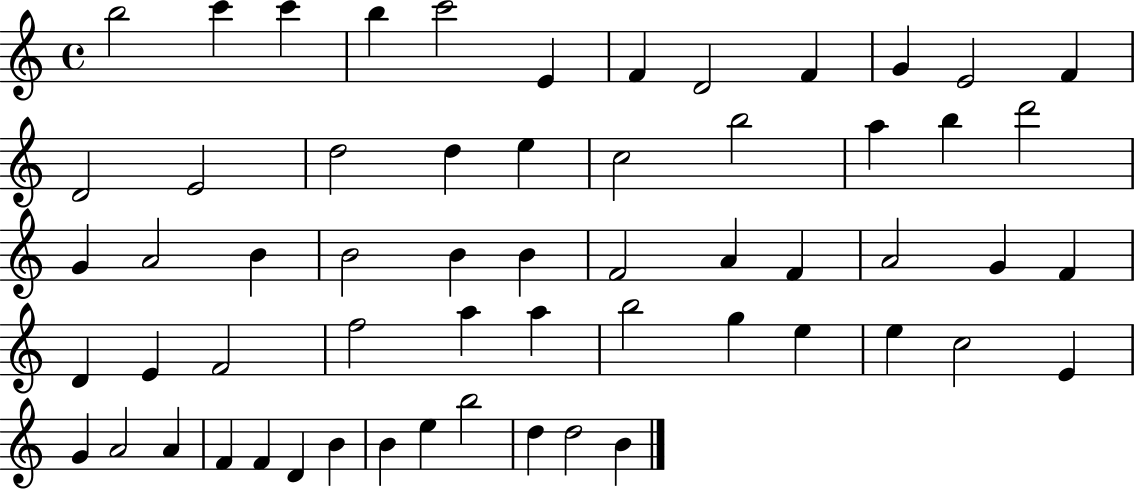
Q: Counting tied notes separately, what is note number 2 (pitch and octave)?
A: C6